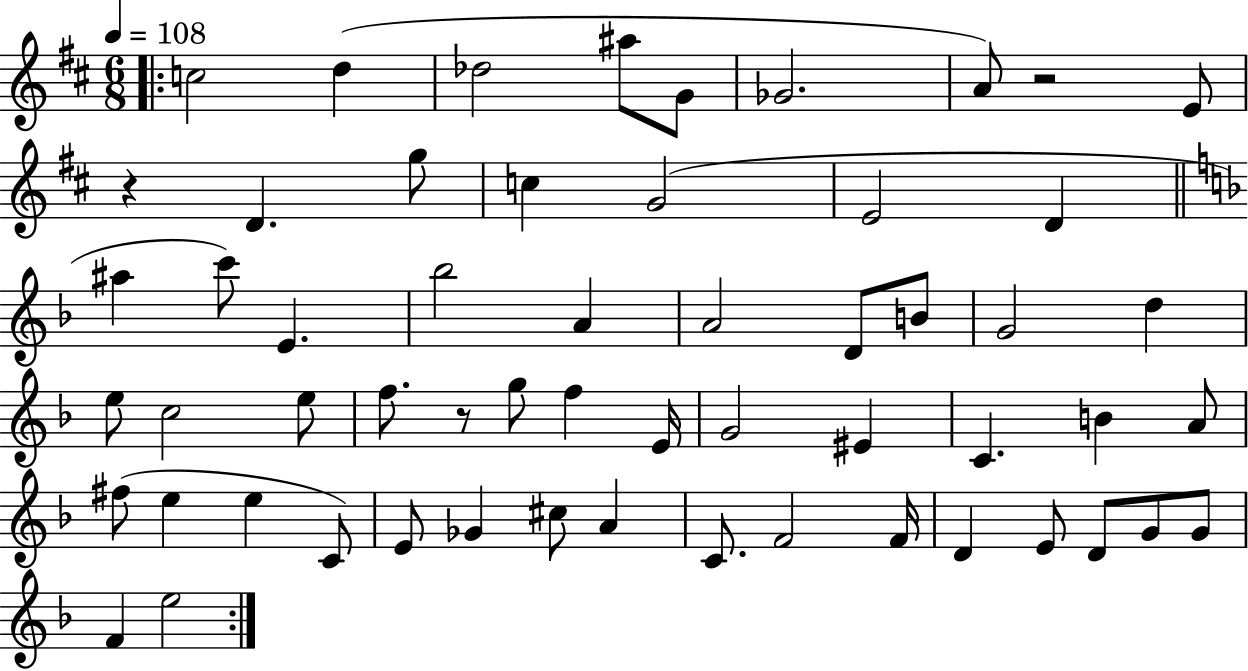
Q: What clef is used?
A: treble